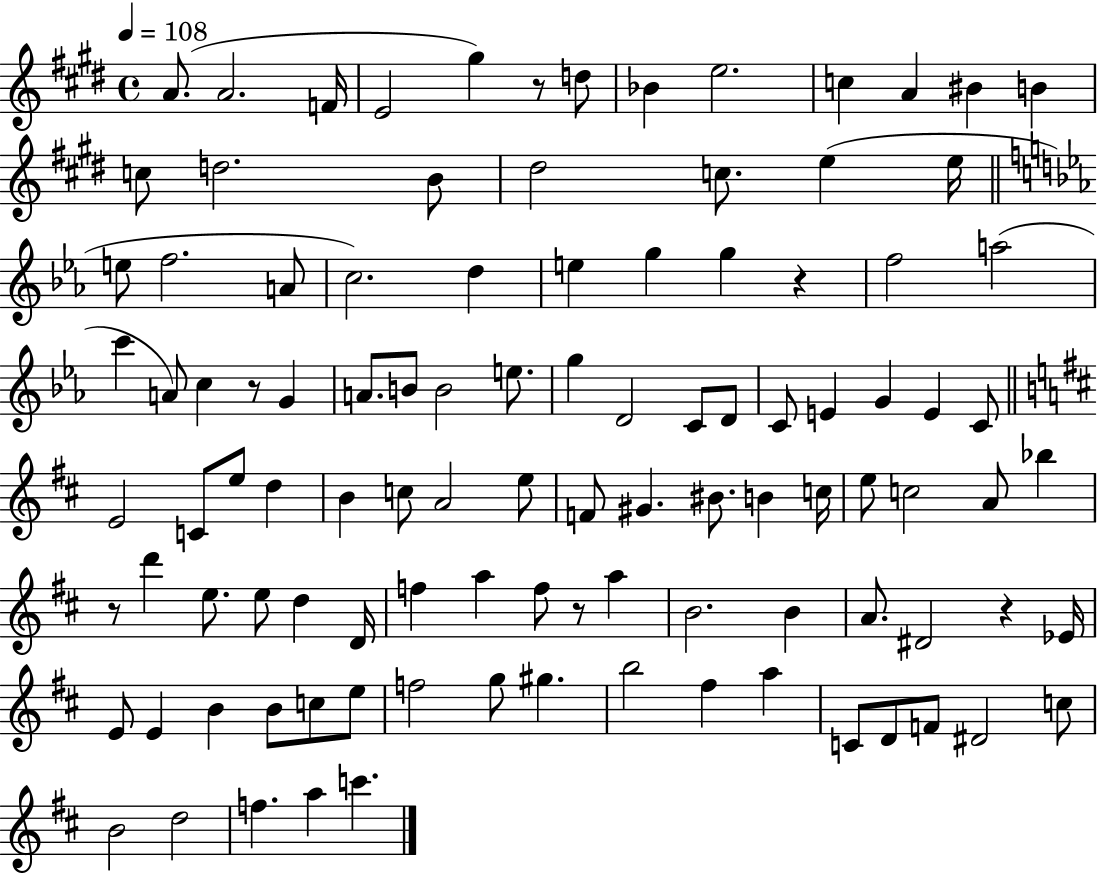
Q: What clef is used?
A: treble